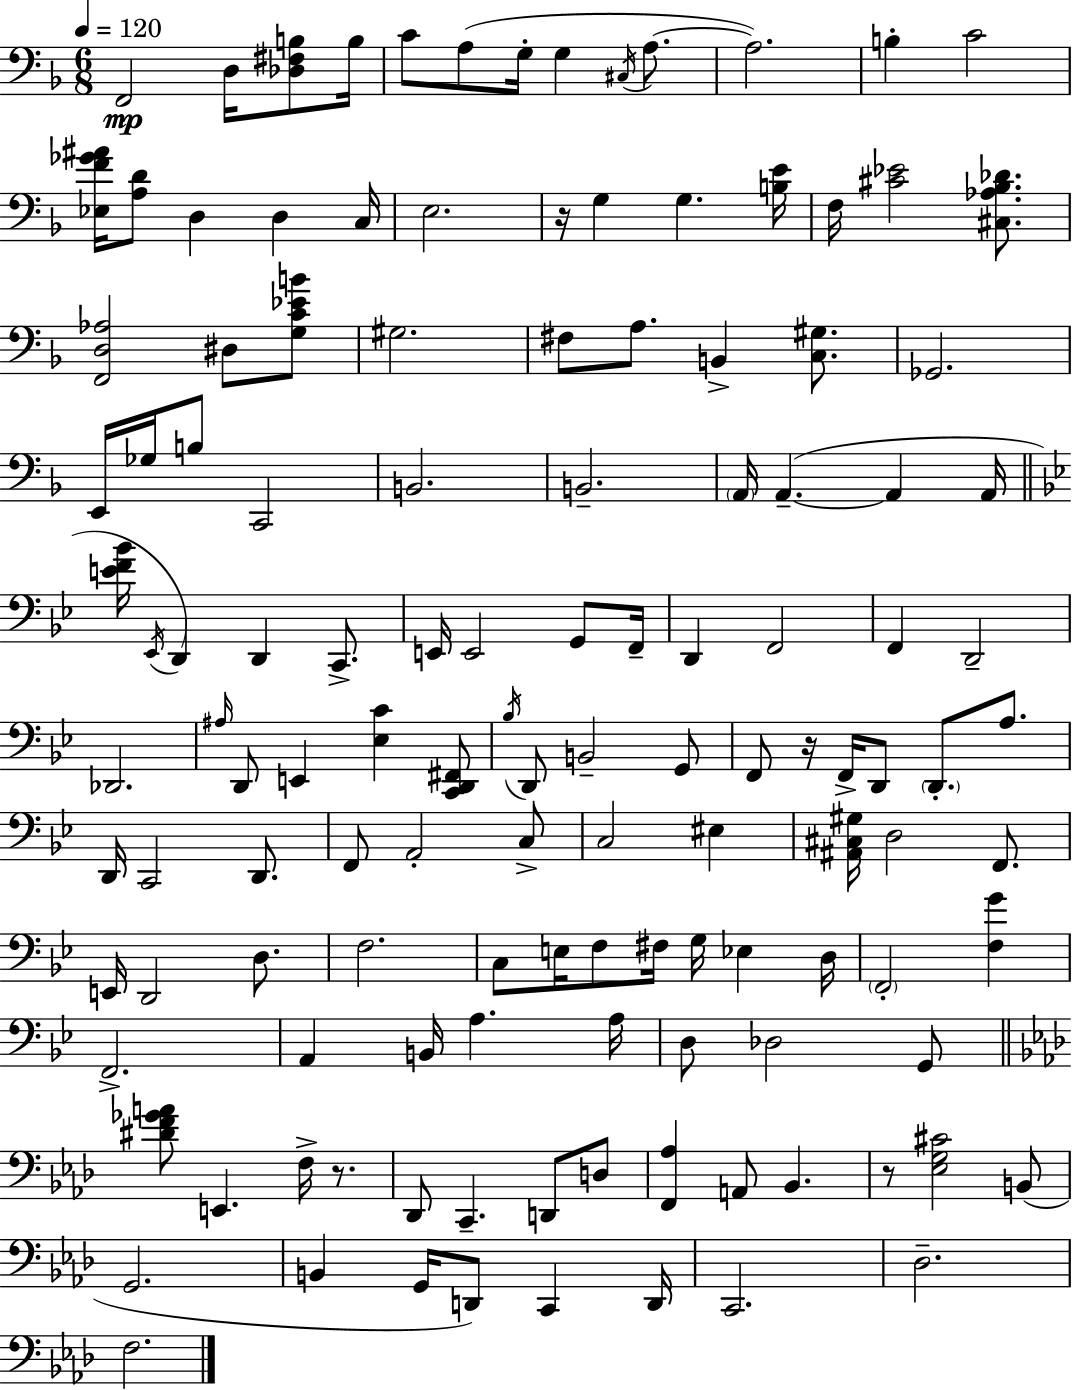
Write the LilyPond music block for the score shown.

{
  \clef bass
  \numericTimeSignature
  \time 6/8
  \key d \minor
  \tempo 4 = 120
  f,2\mp d16 <des fis b>8 b16 | c'8 a8( g16-. g4 \acciaccatura { cis16 } a8.~ | a2.) | b4-. c'2 | \break <ees f' ges' ais'>16 <a d'>8 d4 d4 c16 | e2. | r16 g4 g4. <b e'>16 | f16 <cis' ees'>2 <cis aes bes des'>8. | \break <f, d aes>2 dis8 <g c' ees' b'>8 | gis2. | fis8 a8. b,4-> <c gis>8. | ges,2. | \break e,16 ges16 b8 c,2 | b,2. | b,2.-- | \parenthesize a,16 a,4.--~( a,4 a,16 | \break \bar "||" \break \key bes \major <e' f' bes'>16 \acciaccatura { ees,16 } d,4) d,4 c,8.-> | e,16 e,2 g,8 f,16-- | d,4 f,2 | f,4 d,2-- | \break des,2. | \grace { ais16 } d,8 e,4 <ees c'>4 <c, d, fis,>8 | \acciaccatura { bes16 } d,8 b,2-- g,8 | f,8 r16 f,16-> d,8 \parenthesize d,8.-. a8. | \break d,16 c,2 d,8. | f,8 a,2-. c8-> | c2 eis4 | <ais, cis gis>16 d2 f,8. | \break e,16 d,2 d8. | f2. | c8 e16 f8 fis16 g16 ees4 d16 | \parenthesize f,2-. <f g'>4 | \break f,2.-> | a,4 b,16 a4. a16 | d8 des2 g,8 | \bar "||" \break \key f \minor <dis' f' ges' a'>8 e,4. f16-> r8. | des,8 c,4.-- d,8 d8 | <f, aes>4 a,8 bes,4. | r8 <ees g cis'>2 b,8( | \break g,2. | b,4 g,16 d,8) c,4 d,16 | c,2. | des2.-- | \break f2. | \bar "|."
}